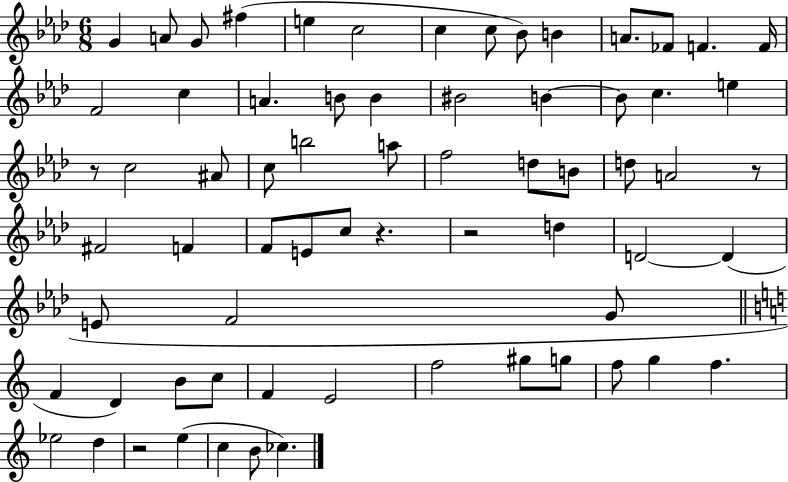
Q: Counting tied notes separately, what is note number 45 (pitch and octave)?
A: G4